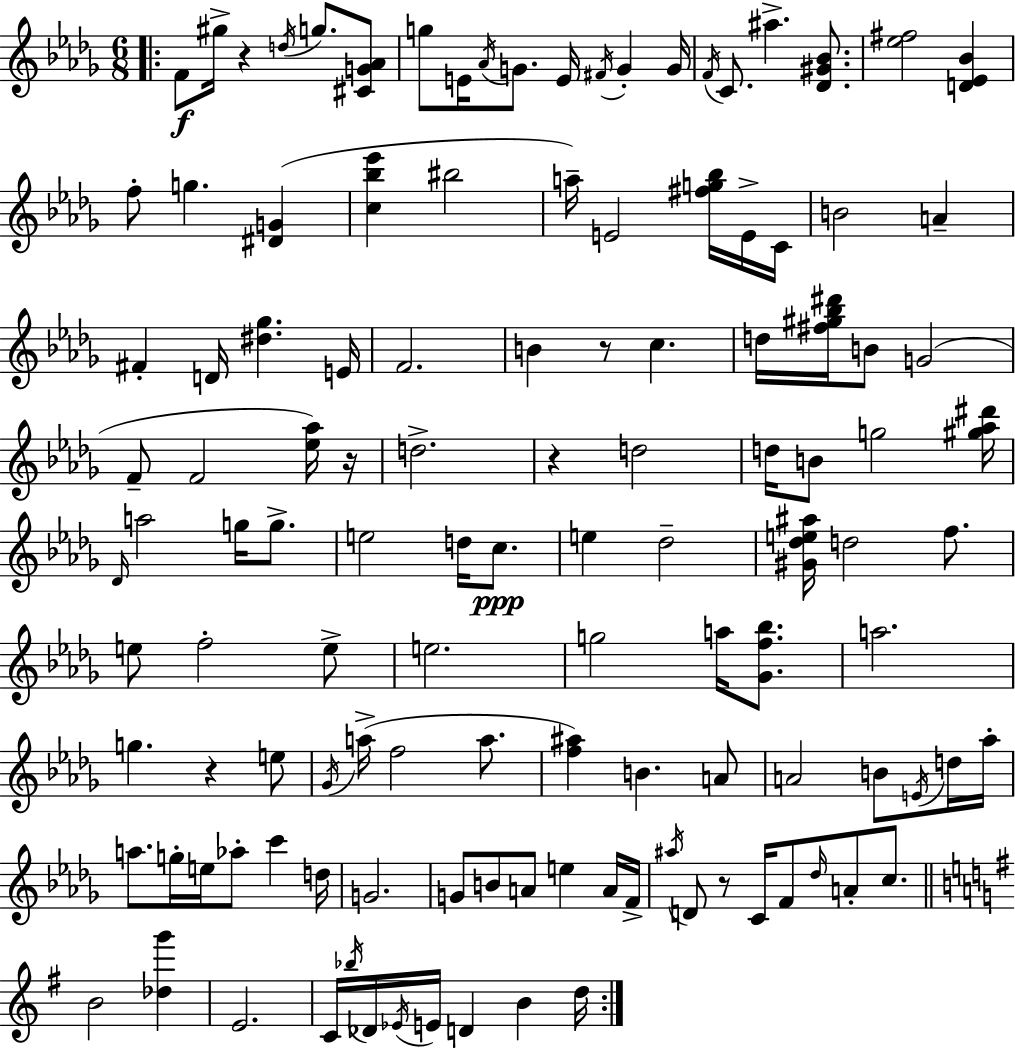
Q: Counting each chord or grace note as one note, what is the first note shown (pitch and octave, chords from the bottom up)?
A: F4